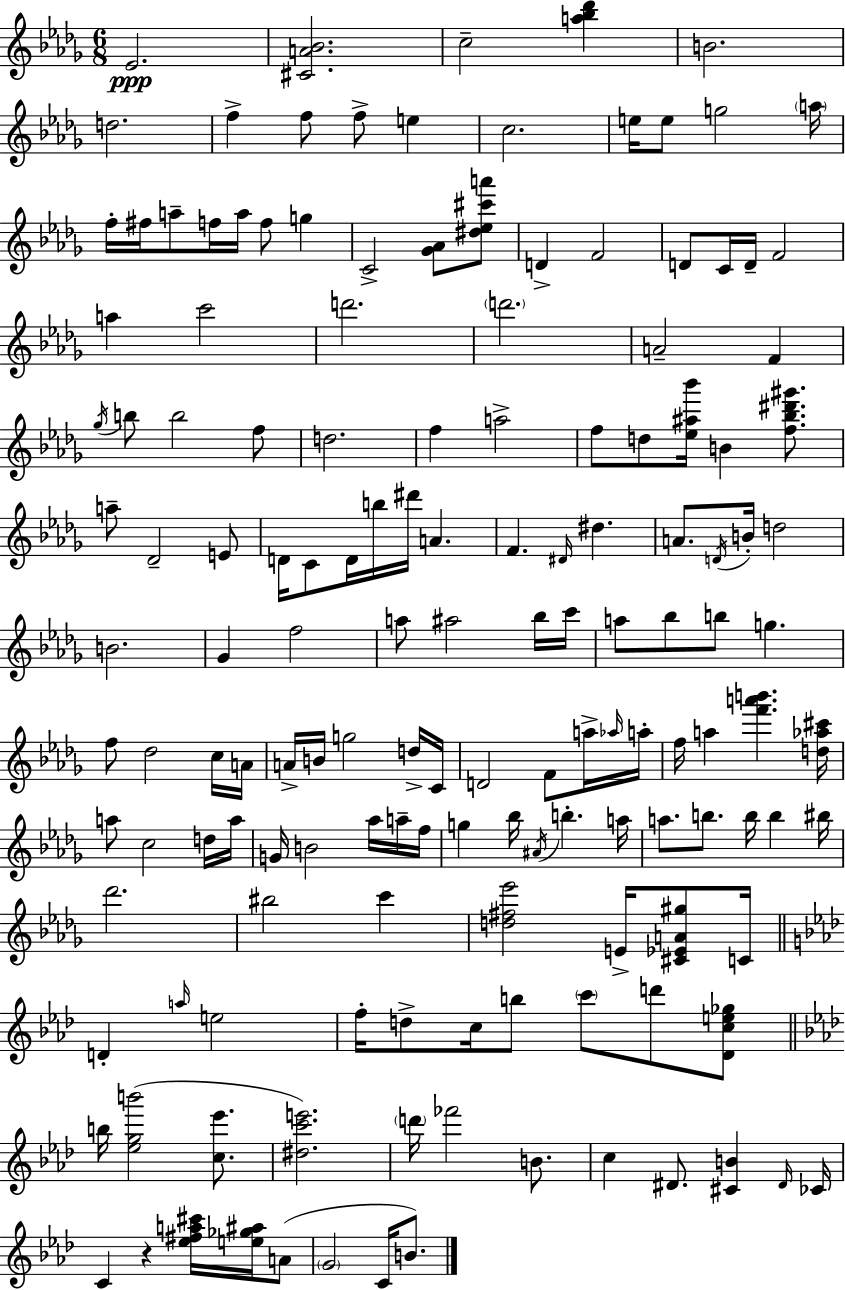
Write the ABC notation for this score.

X:1
T:
M:6/8
L:1/8
K:Bbm
!ppp!E6 | [^C=AB]6 | !tenuto!c4 [=abd']2 | =B6 |
=d6 | !accent!f2 f !accent!f =e2 | c6 | =e/2 =e =g4 =a/2 |
.f/2 ^f/2 !tenuto!=a =f/2 =a/2 =f =g2 | !accent!C4 [GA] [^de^c'=a'] | !accent!=D2 F4 | =D C/2 !tenuto!=D/2 F4 |
=a2 c'4 | =d'6 | =d'6 | !tenuto!=A4 F2 |
{/g/2} =b =b4 f | =d6 | f2 !accent!=a4 | f =d [e^ab']/2 =B2 [f_b^d'^g']3/2 |
!tenuto!=a !tenuto!D4 =E | =D/2 C =D/2 =b/2 ^d'/2 =A3 | F3 {^D/2} ^d3 | =A3/2 {/=D/2} .=B/2 =d4 |
=B6 | G2 f4 | =a ^a4 b/2 c'/2 | =a b =b =g3 |
f d4 c/2 =A/2 | !accent!=A/2 =B/2 =g4 !accent!=d/2 C/2 | =D4 F !accent!=a/2 {_a/2} .=a/2 | f/2 =a2 [f'=a'=b']3 [=d_a^c']/2 |
=a c4 =d/2 =a/2 | =G/2 =B4 a/2 !tenuto!=a/2 f/2 | =g2 b/2 {/^A/2} .=b3 =a/2 | =a3/2 =b3/2 =b/2 =b2 ^b/2 |
d'6 | ^b4 c'2 | [=d^fe']4 !accent!=E/2 [^C_E=A^g] =C/2 ||
K:Ab
.=D2 {=a/2} =e4 | .f/2 !accent!=d c/2 =b c' =d' [_Dc=e_g] ||
K:Fm
=b/2 ([eg=b']4 [ce']3/2 | [^dc'=e']6) | =d'/2 _f'4 =B3/2 | c2 ^D3/2 [^C=B]2 {^D/2} _C/2 |
C2 z2 [e^f=a^c']/2 [=e_g^a]/2 (=A | G4 C/2 =B3/2) |]